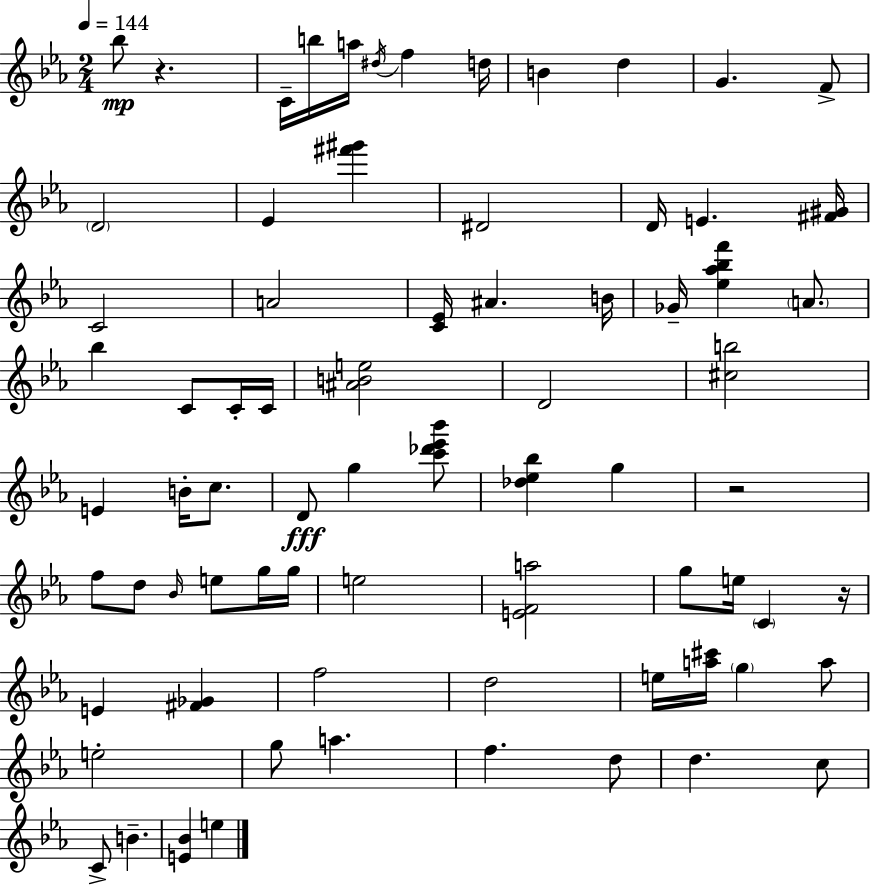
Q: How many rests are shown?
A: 3